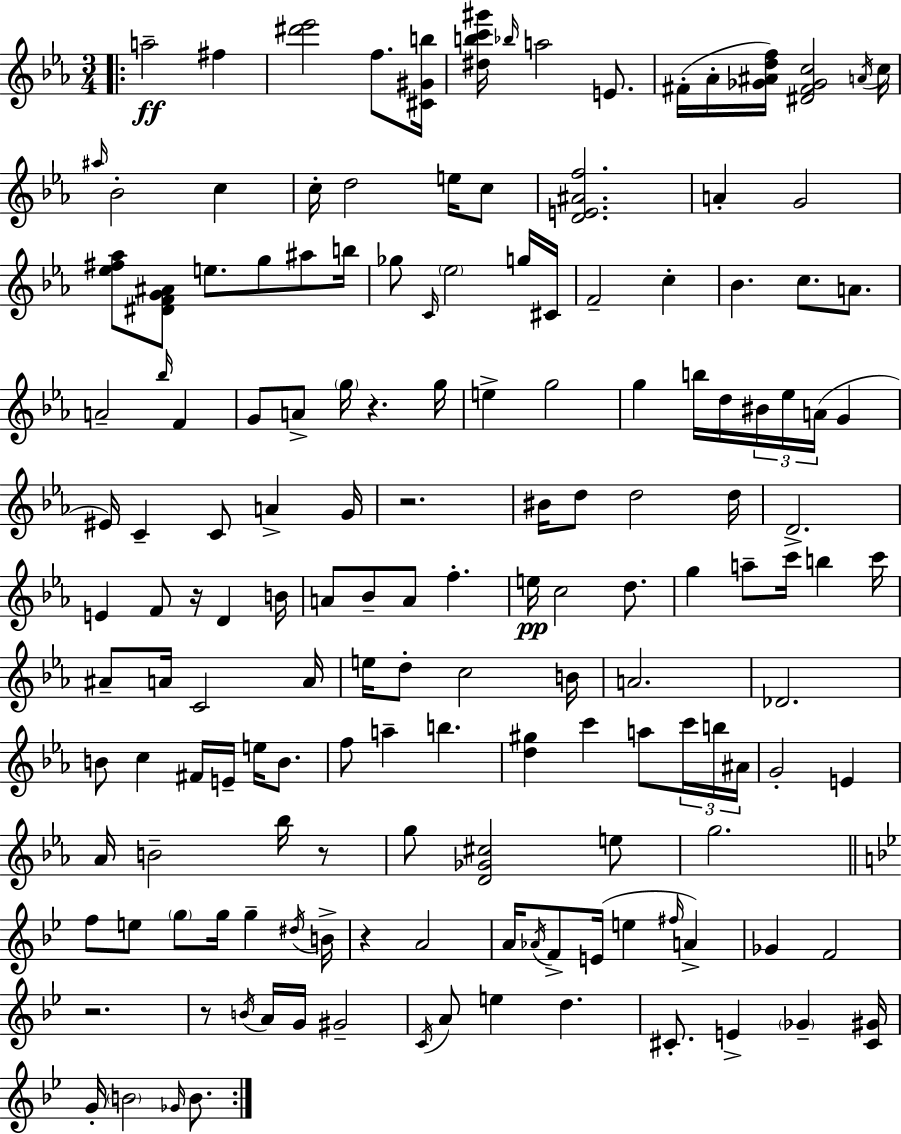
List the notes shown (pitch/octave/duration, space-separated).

A5/h F#5/q [D#6,Eb6]/h F5/e. [C#4,G#4,B5]/s [D#5,B5,C6,G#6]/s {Bb5/s} A5/h E4/e. F#4/s Ab4/s [Gb4,A#4,D5,F5]/s [D#4,F#4,Gb4,C5]/h {A4/s} C5/s {A#5/s} Bb4/h C5/q C5/s D5/h E5/s C5/e [D4,E4,A#4,F5]/h. A4/q G4/h [Eb5,F#5,Ab5]/e [D#4,F4,G4,A#4]/e E5/e. G5/e A#5/e B5/s Gb5/e {C4/s} Eb5/h G5/s C#4/s F4/h C5/q Bb4/q. C5/e. A4/e. A4/h {Bb5/s} F4/q G4/e A4/e G5/s R/q. G5/s E5/q G5/h G5/q B5/s D5/s 3(B#4/s Eb5/s A4/s) G4/q E#4/s C4/q C4/e A4/q G4/s R/h. B#4/s D5/e D5/h D5/s D4/h. E4/q F4/e R/s D4/q B4/s A4/e Bb4/e A4/e F5/q. E5/s C5/h D5/e. G5/q A5/e C6/s B5/q C6/s A#4/e A4/s C4/h A4/s E5/s D5/e C5/h B4/s A4/h. Db4/h. B4/e C5/q F#4/s E4/s E5/s B4/e. F5/e A5/q B5/q. [D5,G#5]/q C6/q A5/e 3(C6/s B5/s A#4/s) G4/h E4/q Ab4/s B4/h Bb5/s R/e G5/e [D4,Gb4,C#5]/h E5/e G5/h. F5/e E5/e G5/e G5/s G5/q {D#5/s} B4/s R/q A4/h A4/s {Ab4/s} F4/e E4/s E5/q {F#5/s} A4/q Gb4/q F4/h R/h. R/e {B4/s} A4/s G4/s G#4/h {C4/s} A4/e E5/q D5/q. C#4/e. E4/q Gb4/q [C#4,G#4]/s G4/s B4/h {Gb4/s} B4/e.